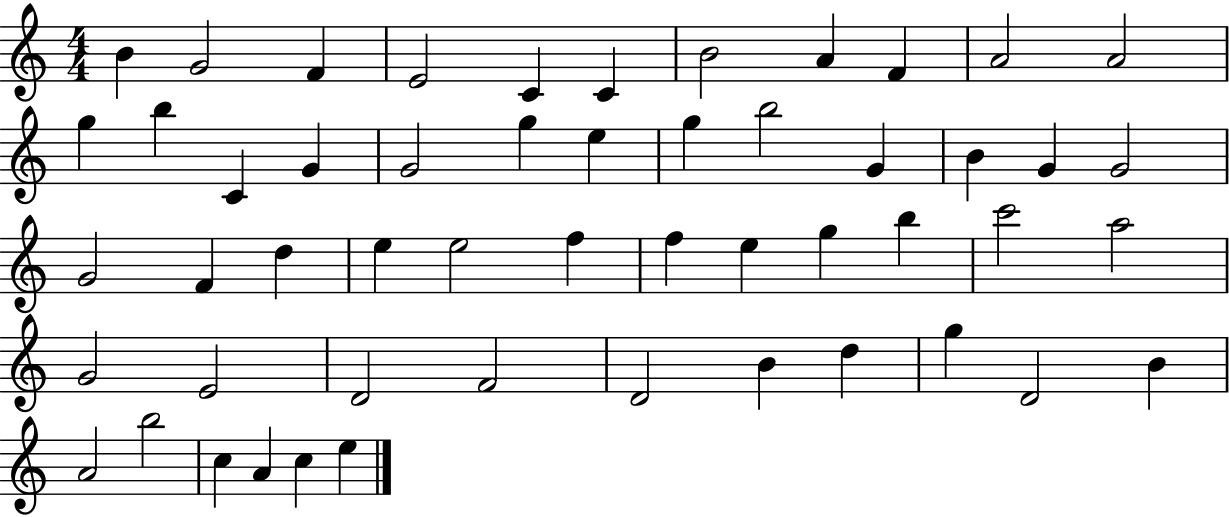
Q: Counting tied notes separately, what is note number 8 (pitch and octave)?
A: A4